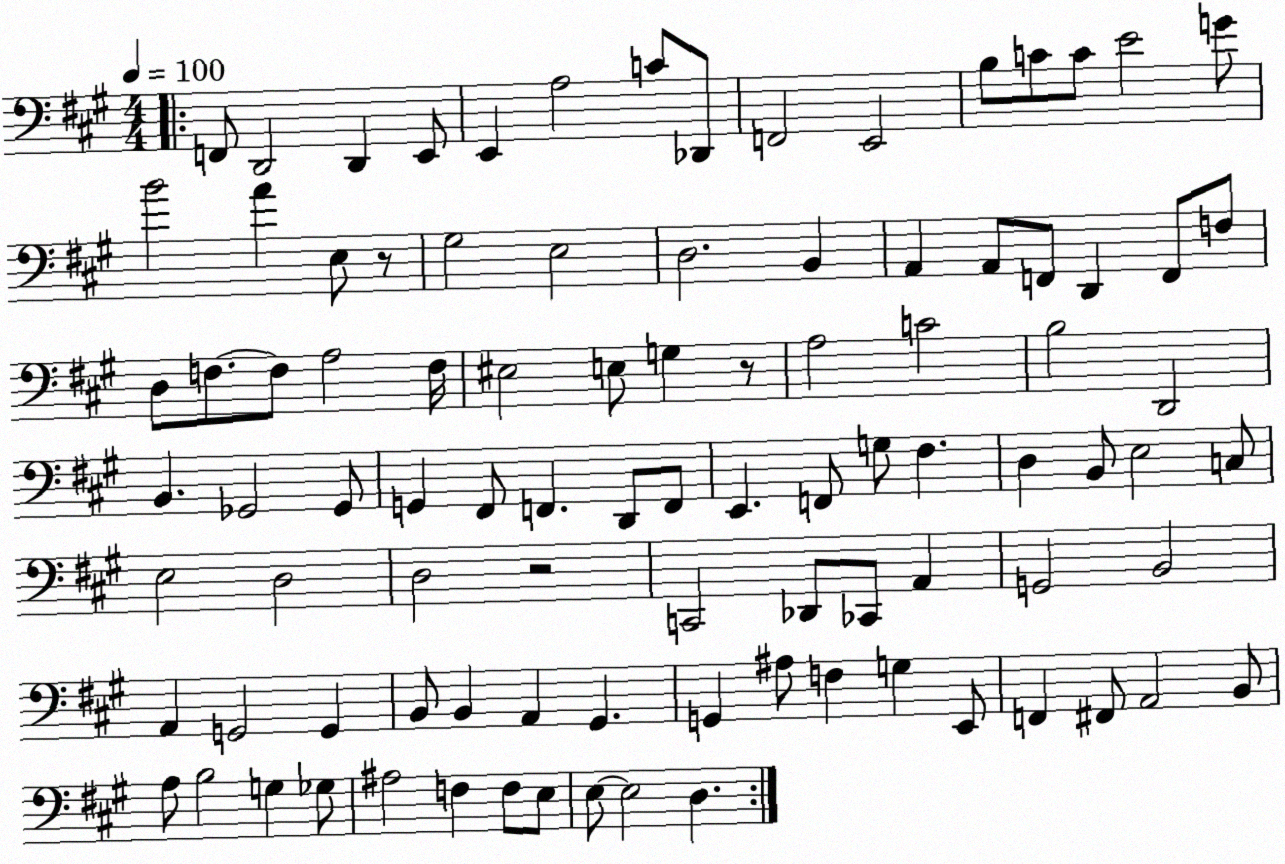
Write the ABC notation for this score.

X:1
T:
M:4/4
L:1/8
Q:1/4=100
K:A clef=bass
|: =F,, D,,4 D,,2 E,, | E,,2 A,4 =C _D,, | =F,,4 E,,4 | B, =C =C E4 =G |
B4 A2 E, z | G,4 E,4 | D,6 B,,2 | A,,2 A,, =F,, D,,2 =F,, =F, |
D, =F,3/2- =F, A,4 =F,/2 | ^E,4 =E, =G,2 z | A,4 =C4 | B,4 D,,4 |
B,,3 _G,,4 _G,, | =G,,2 F,, =F,,3 D,, =F,, | E,,3 =F,, =G, ^F,3 | D,2 B,, E,4 =C, |
E,4 D,4 | D,4 z4 | =C,,4 _D,, _C,, A,,2 | =G,,4 B,,4 |
A,,2 =G,,4 =G,,2 | B,, B,,2 A,,2 G,,3 | =G,,2 ^A, =F,2 =G,2 E,, | =F,,2 ^F,, A,,4 B,, |
A, B,4 =G,2 _G, | ^A,4 =F,2 =F, E, | E,- E,4 D,3 :|